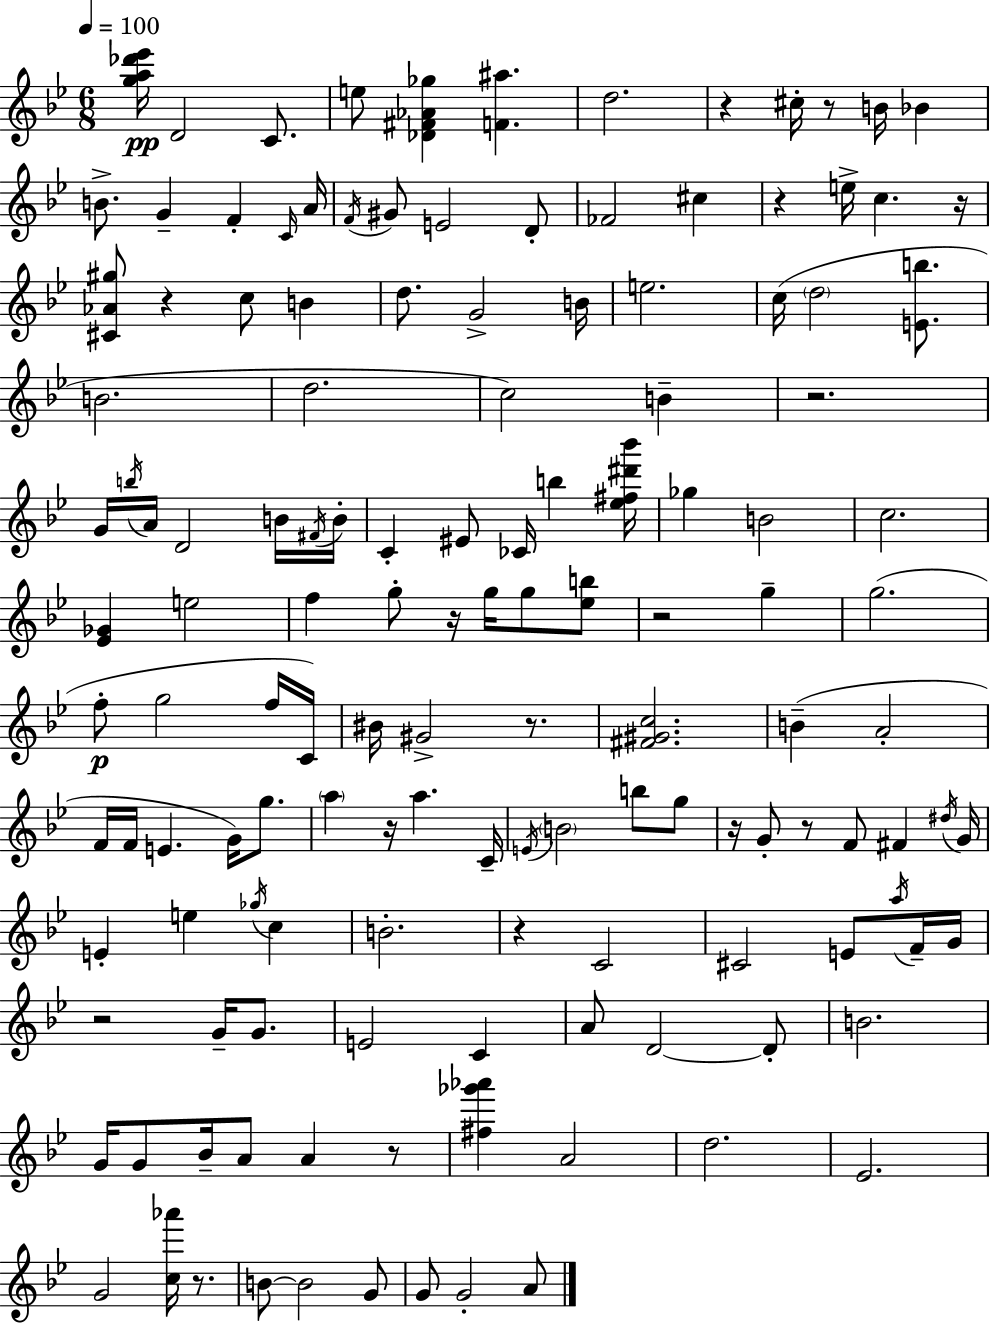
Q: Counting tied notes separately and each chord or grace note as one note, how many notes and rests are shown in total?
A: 139